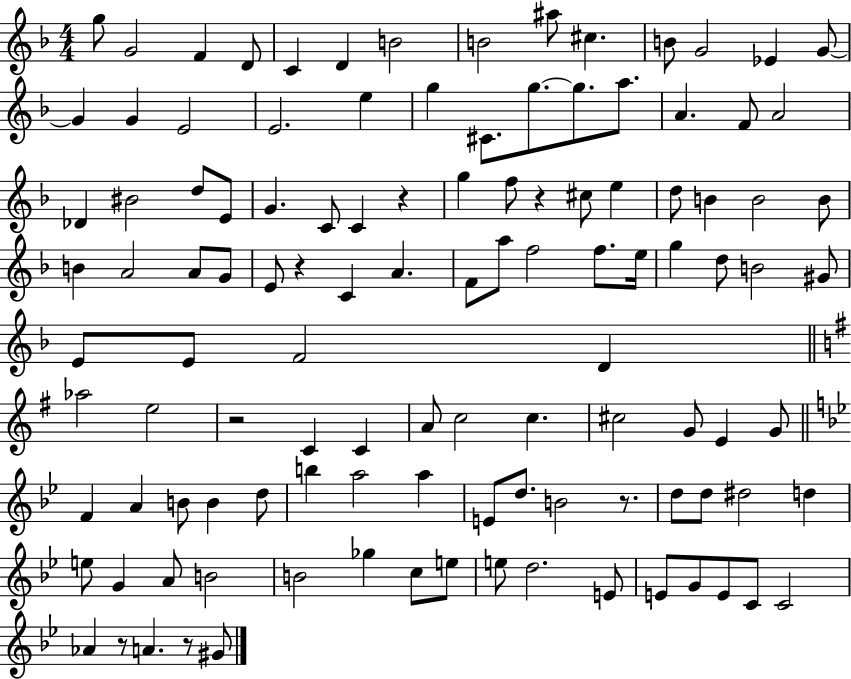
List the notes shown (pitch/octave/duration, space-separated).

G5/e G4/h F4/q D4/e C4/q D4/q B4/h B4/h A#5/e C#5/q. B4/e G4/h Eb4/q G4/e G4/q G4/q E4/h E4/h. E5/q G5/q C#4/e. G5/e. G5/e. A5/e. A4/q. F4/e A4/h Db4/q B#4/h D5/e E4/e G4/q. C4/e C4/q R/q G5/q F5/e R/q C#5/e E5/q D5/e B4/q B4/h B4/e B4/q A4/h A4/e G4/e E4/e R/q C4/q A4/q. F4/e A5/e F5/h F5/e. E5/s G5/q D5/e B4/h G#4/e E4/e E4/e F4/h D4/q Ab5/h E5/h R/h C4/q C4/q A4/e C5/h C5/q. C#5/h G4/e E4/q G4/e F4/q A4/q B4/e B4/q D5/e B5/q A5/h A5/q E4/e D5/e. B4/h R/e. D5/e D5/e D#5/h D5/q E5/e G4/q A4/e B4/h B4/h Gb5/q C5/e E5/e E5/e D5/h. E4/e E4/e G4/e E4/e C4/e C4/h Ab4/q R/e A4/q. R/e G#4/e